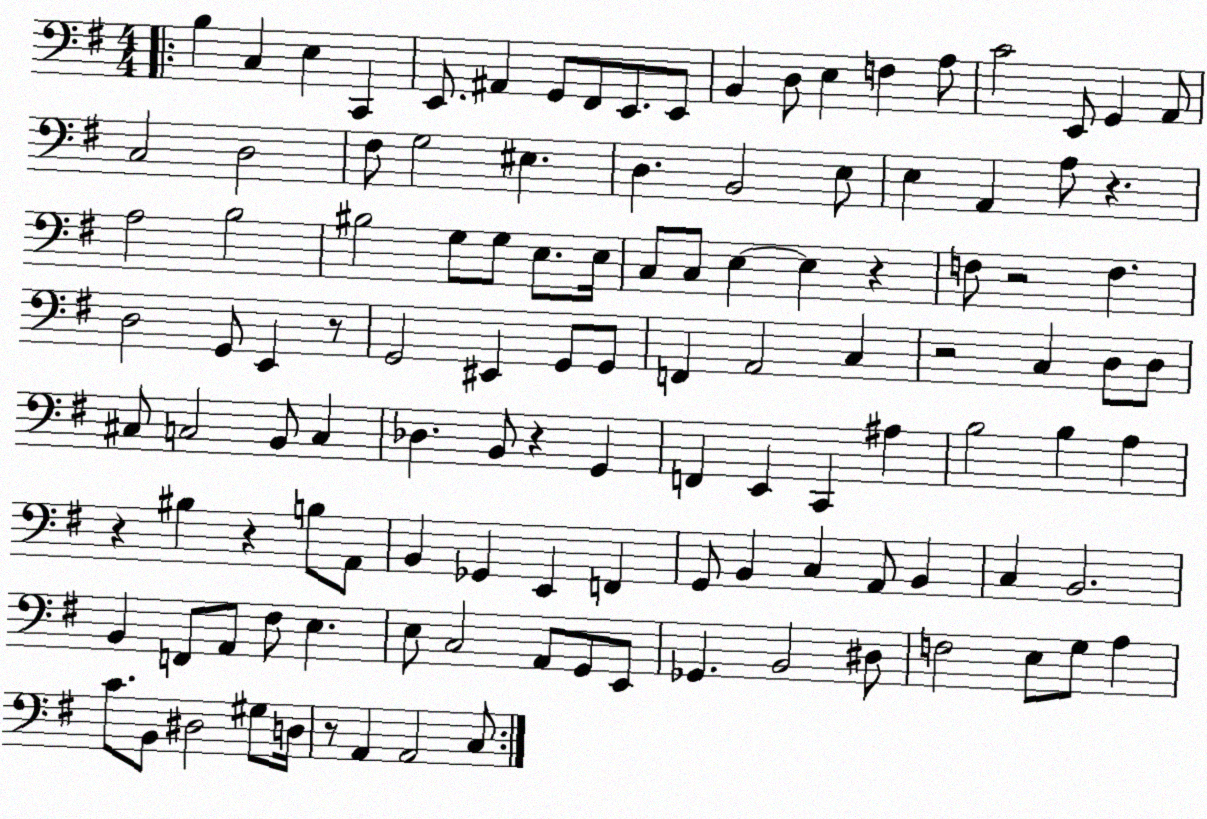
X:1
T:
M:4/4
L:1/8
K:G clef=bass
|: B,2 C,2 E,2 C,,2 | E,,3/2 ^A,,2 G,, F,, E,,3/2 E,, | B,,2 D, E,2 =F,2 A, | C4 E,, G,,2 A,, |
C,4 D,4 | F, G,4 ^E,3 | D,3 B,,4 E, | E,2 A,,2 A, z3 |
A,4 B,4 | ^B,4 G, G, E,3/2 E,/2 | C, C, E,2- E,2 z2 | =F, z4 =F,3 |
D,4 G,, E,,2 z | G,,4 ^E,,2 G,, G,, | =F,,2 A,,4 C,2 | z4 C,2 D, D, |
^C, =C,4 B,, =C,2 | _D,3 B,, z2 G,,2 | =F,,2 E,,2 C,,2 ^A,2 | B,4 B,2 A,2 |
z2 ^B,2 z2 =B, A,, | B,,2 _G,,2 E,,2 =F,,2 | G,, B,,2 C,2 A,, B,,2 | C,2 B,,6 |
B,,2 =F,, A,, ^F, E,3 | E, C,4 A,, G,, E,, | _G,,3 B,,4 ^D, | =F,4 E, G, A,2 |
C3/2 B,, ^D,4 ^G, =D,/2 | z A,,2 A,,4 C, :|